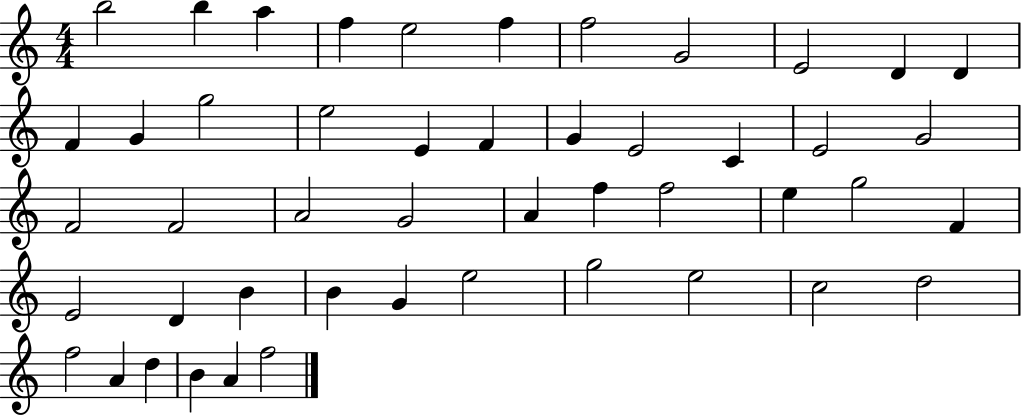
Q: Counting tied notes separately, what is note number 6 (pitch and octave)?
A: F5